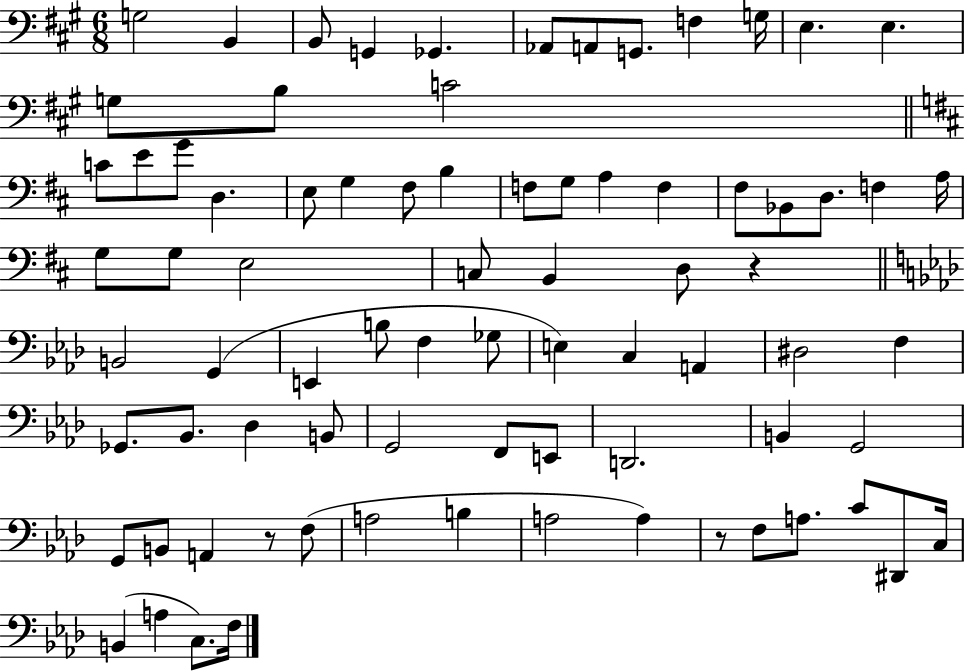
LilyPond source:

{
  \clef bass
  \numericTimeSignature
  \time 6/8
  \key a \major
  g2 b,4 | b,8 g,4 ges,4. | aes,8 a,8 g,8. f4 g16 | e4. e4. | \break g8 b8 c'2 | \bar "||" \break \key d \major c'8 e'8 g'8 d4. | e8 g4 fis8 b4 | f8 g8 a4 f4 | fis8 bes,8 d8. f4 a16 | \break g8 g8 e2 | c8 b,4 d8 r4 | \bar "||" \break \key aes \major b,2 g,4( | e,4 b8 f4 ges8 | e4) c4 a,4 | dis2 f4 | \break ges,8. bes,8. des4 b,8 | g,2 f,8 e,8 | d,2. | b,4 g,2 | \break g,8 b,8 a,4 r8 f8( | a2 b4 | a2 a4) | r8 f8 a8. c'8 dis,8 c16 | \break b,4( a4 c8.) f16 | \bar "|."
}